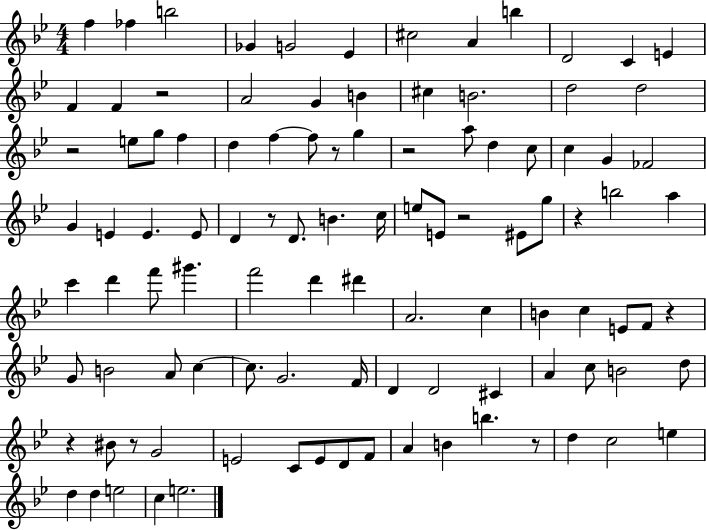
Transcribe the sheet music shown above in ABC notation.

X:1
T:
M:4/4
L:1/8
K:Bb
f2 _f2 =b4 | _G2 =G4 E2 | ^c4 A2 =b2 | D4 C2 =E2 |
F2 F2 z4 | A4 G2 =B2 | ^c2 =B6 | d4 d4 |
z4 =e g f2 | d2 f2- f z g2 | z4 a d2 c | c2 G2 _F4 |
G2 =E2 =E3 =E | D2 z D3/2 =B3 c/2 | =e =E z4 ^E g | z2 =b4 a2 |
c'2 d'2 f' ^g'3 | f'4 d'2 ^d'2 | A6 c2 | =B2 c2 =E F z2 |
G =B4 A c2- | c3/2 G6 F/2 | D2 D4 ^C2 | A2 c =B4 d |
z2 ^B z G4 | =E4 C =E D F | A2 =B2 =b3 z | d2 c4 =e2 |
d2 d2 =e4 | c2 =e6 |]